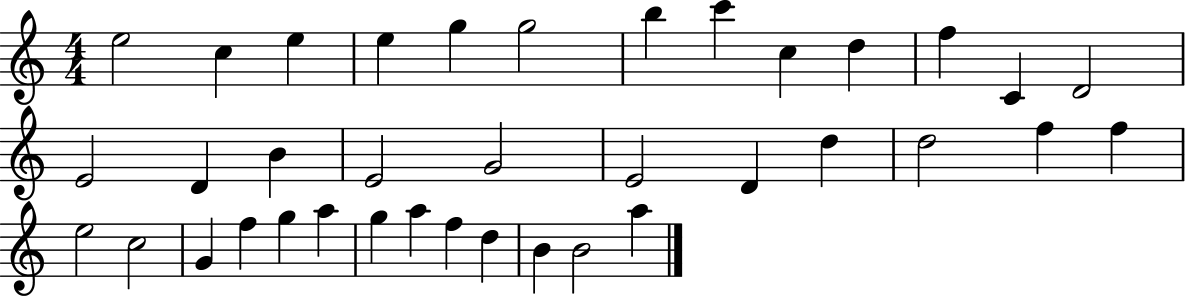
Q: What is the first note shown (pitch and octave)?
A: E5